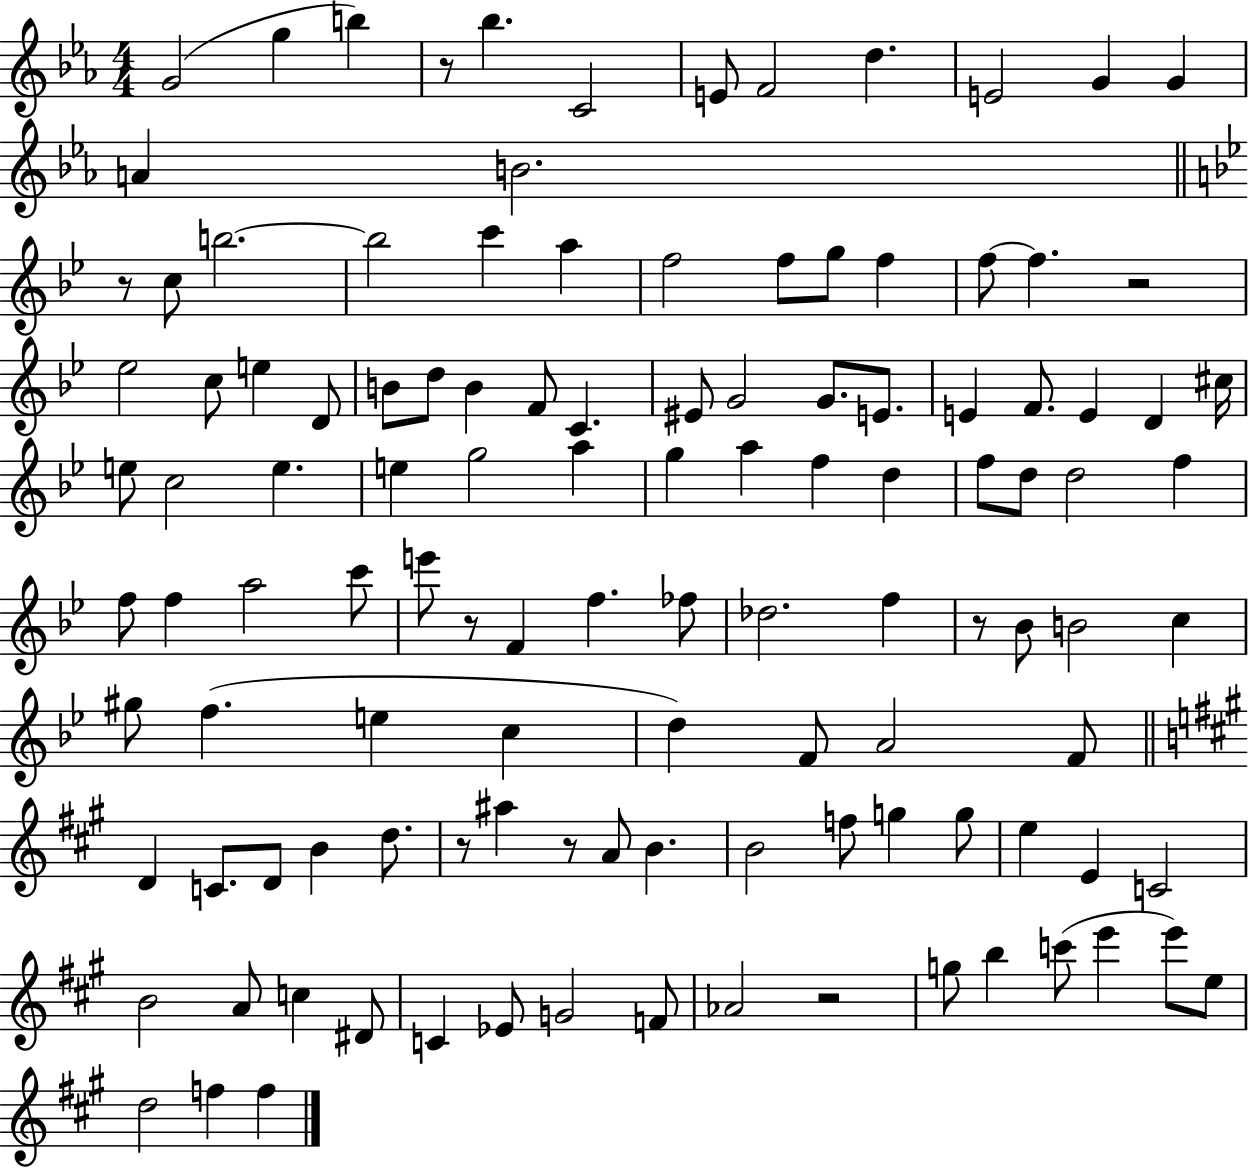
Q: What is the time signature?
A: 4/4